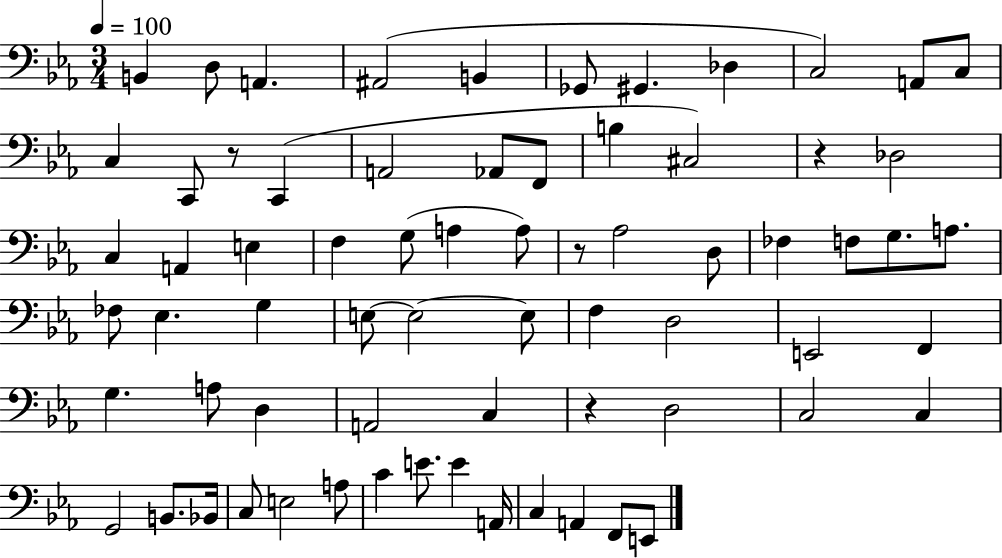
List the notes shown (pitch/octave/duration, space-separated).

B2/q D3/e A2/q. A#2/h B2/q Gb2/e G#2/q. Db3/q C3/h A2/e C3/e C3/q C2/e R/e C2/q A2/h Ab2/e F2/e B3/q C#3/h R/q Db3/h C3/q A2/q E3/q F3/q G3/e A3/q A3/e R/e Ab3/h D3/e Fb3/q F3/e G3/e. A3/e. Fb3/e Eb3/q. G3/q E3/e E3/h E3/e F3/q D3/h E2/h F2/q G3/q. A3/e D3/q A2/h C3/q R/q D3/h C3/h C3/q G2/h B2/e. Bb2/s C3/e E3/h A3/e C4/q E4/e. E4/q A2/s C3/q A2/q F2/e E2/e